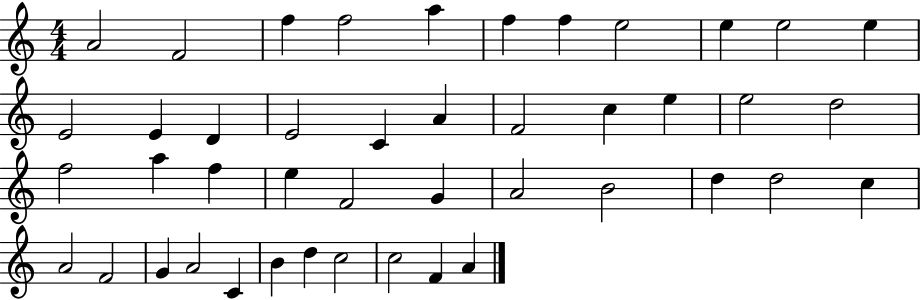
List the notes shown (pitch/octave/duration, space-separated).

A4/h F4/h F5/q F5/h A5/q F5/q F5/q E5/h E5/q E5/h E5/q E4/h E4/q D4/q E4/h C4/q A4/q F4/h C5/q E5/q E5/h D5/h F5/h A5/q F5/q E5/q F4/h G4/q A4/h B4/h D5/q D5/h C5/q A4/h F4/h G4/q A4/h C4/q B4/q D5/q C5/h C5/h F4/q A4/q